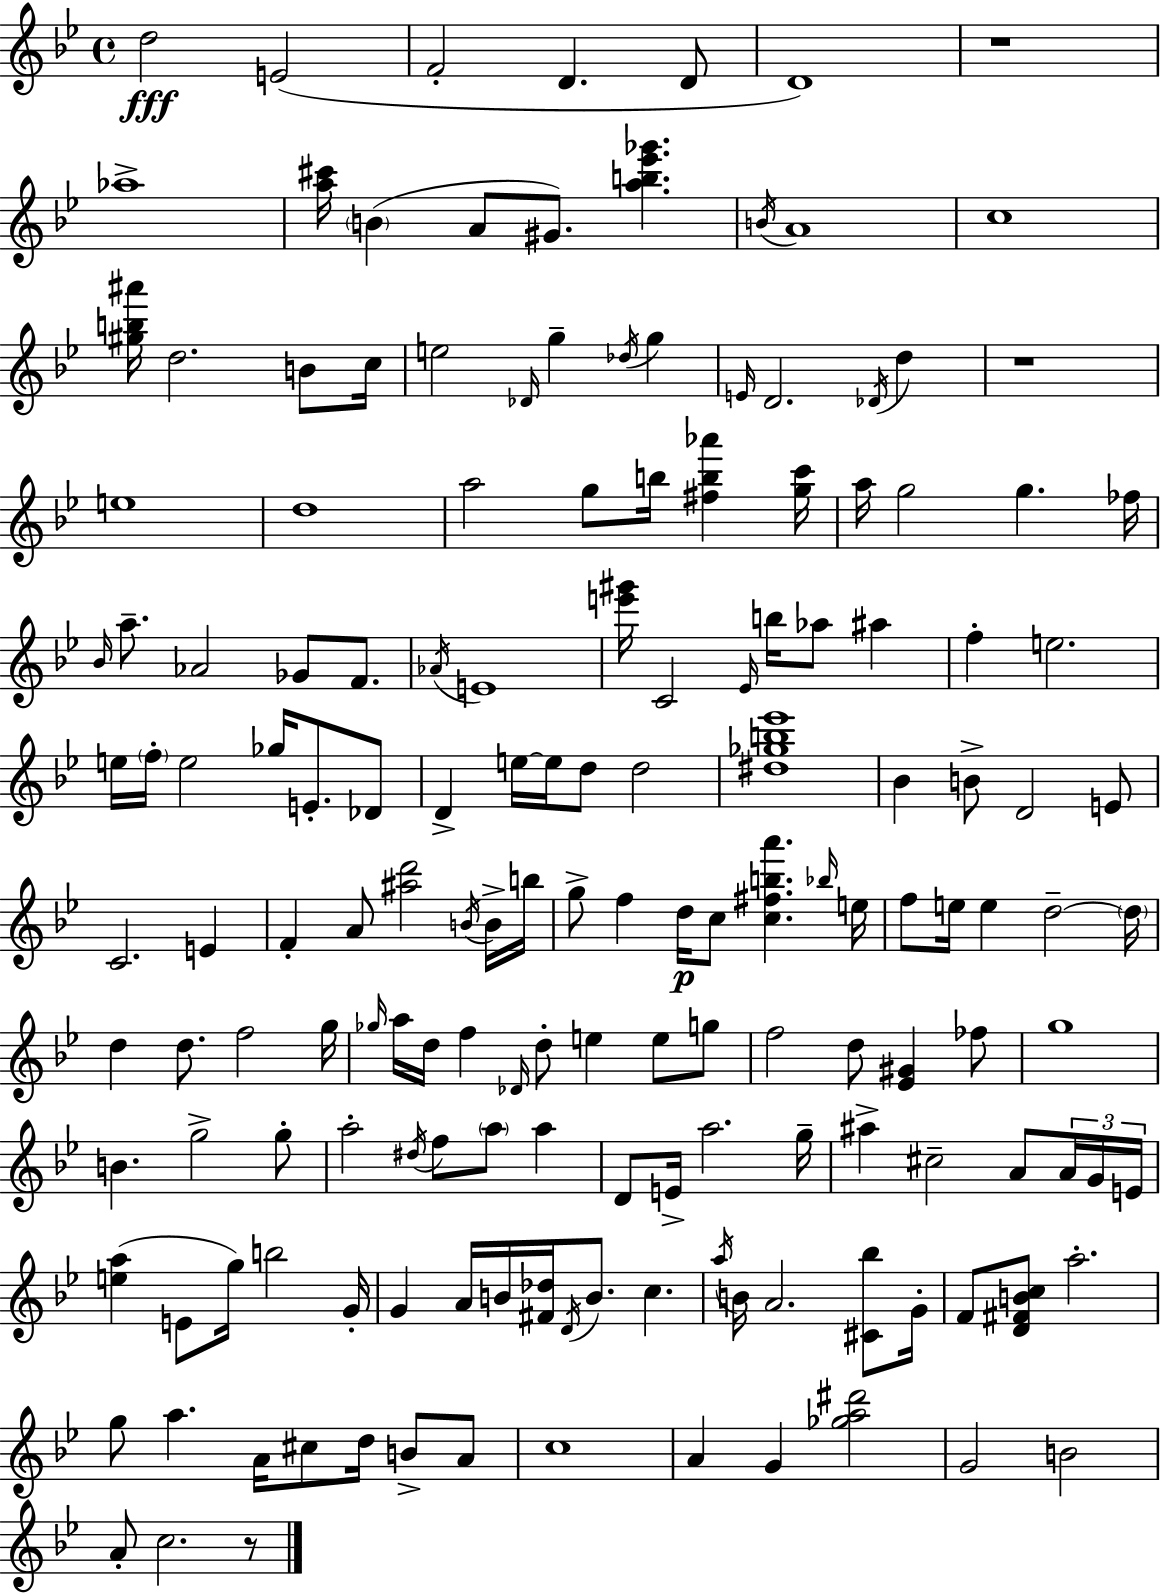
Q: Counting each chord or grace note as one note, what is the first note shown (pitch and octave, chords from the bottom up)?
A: D5